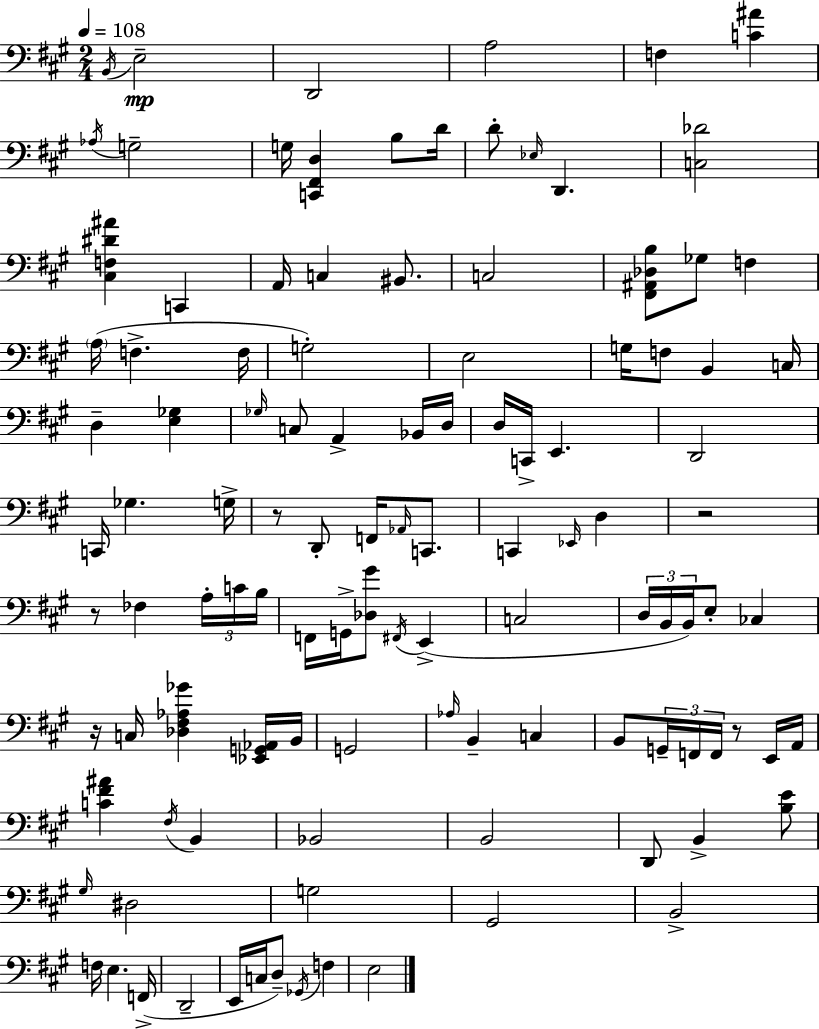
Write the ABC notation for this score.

X:1
T:
M:2/4
L:1/8
Q:1/4=108
K:A clef=bass
{/B,,/2} !mp!!tenuto!E,4 | D,,4 | A,4 | =F,2 [=C^A]2 |
{/_A,/2} !tenuto!=G,4 | =G,/2 [=C,,F,,D,]2 B, D/2 | .D {_E,/2} D,,3 | [=C,_D]4 |
[C,=F,^D^A]2 =C,,2 | A,,/2 =C,2 ^B,,3/2 | =C,4 | [F,,^A,,_D,B,] _G, =F,2 |
(A,/2 !accent!=F,3 =F,/2 | .=G,4) | E,4 | =G,/2 =F, B,,2 =C,/2 |
!tenuto!D,2 [E,_G,]2 | {_G,/2} =C, !accent!A,,2 _B,,/2 D,/2 | D,/2 !accent!=C,,/2 E,,3 | D,,4 |
=C,,/2 _G,3 !accent!=G,/2 | z .D,, =F,,/2 {_A,,/2} =C,,3/2 | =C,,2 {_E,,/2} D,2 | z4 |
z _F,2 (3.A,/2 =C/2 B,/2 | =F,,/2 !accent!=G,,/2 [_D,^G] {/^F,,/2} (!accent!E,,2 | =C,4 | (3D,/2 B,,/2 B,,/2) .E, _C,2 |
z/2 =C,/2 [_D,F,_A,_G]2 [_E,,=G,,_A,,]/2 B,,/2 | =G,,4 | {_A,/2} !tenuto!B,,2 =C,2 | B,, (3!tenuto!=G,,/2 =F,,/2 =F,,/2 z E,,/2 A,,/2 |
[=CF^A]2 {/F,/2} B,,2 | _B,,4 | B,,4 | D,, !accent!B,,2 [B,E] |
{G,/2} ^D,4 | =G,4 | G,,4 | !accent!B,,4 |
=F,/2 E,3 (!accent!=F,,/2 | !tenuto!D,,4 | E,,/2 =C,/2 !tenuto!D,) {/_G,,/2} =F,2 | E,4 |]